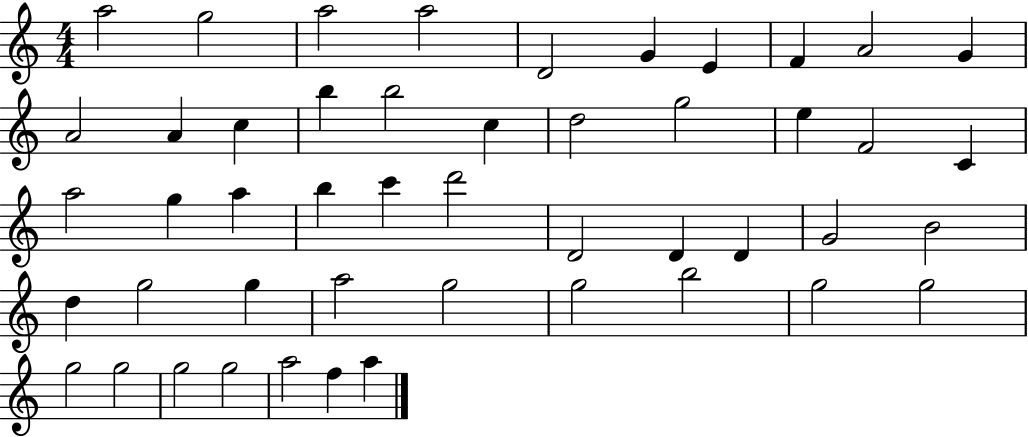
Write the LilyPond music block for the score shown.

{
  \clef treble
  \numericTimeSignature
  \time 4/4
  \key c \major
  a''2 g''2 | a''2 a''2 | d'2 g'4 e'4 | f'4 a'2 g'4 | \break a'2 a'4 c''4 | b''4 b''2 c''4 | d''2 g''2 | e''4 f'2 c'4 | \break a''2 g''4 a''4 | b''4 c'''4 d'''2 | d'2 d'4 d'4 | g'2 b'2 | \break d''4 g''2 g''4 | a''2 g''2 | g''2 b''2 | g''2 g''2 | \break g''2 g''2 | g''2 g''2 | a''2 f''4 a''4 | \bar "|."
}